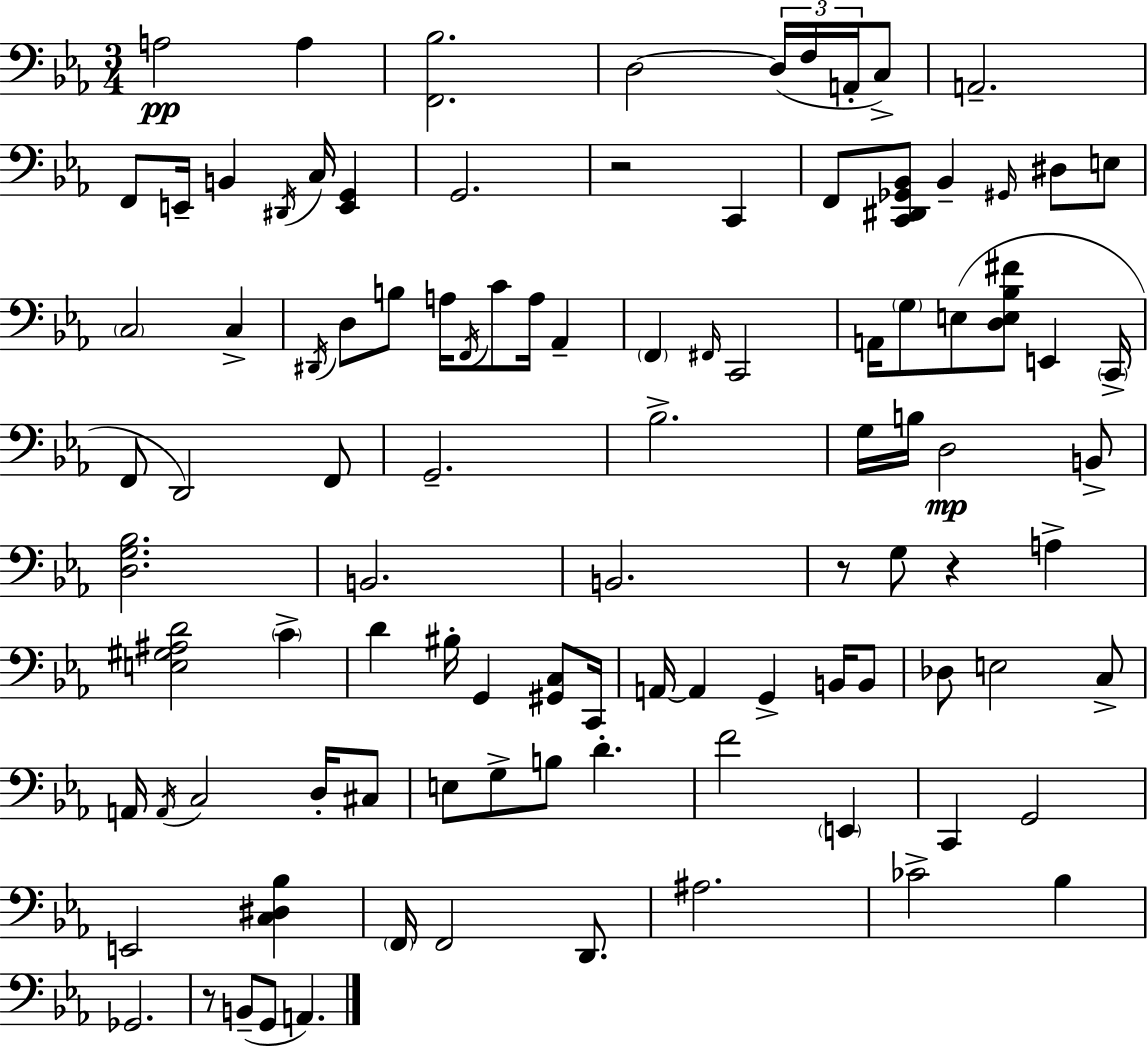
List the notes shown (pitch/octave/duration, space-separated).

A3/h A3/q [F2,Bb3]/h. D3/h 3(D3/s F3/s A2/s) C3/e A2/h. F2/e E2/s B2/q {D#2/s} C3/s [E2,G2]/q G2/h. R/h C2/q F2/e [C2,D#2,Gb2,Bb2]/e Bb2/q {G#2/s} D#3/e E3/e C3/h C3/q {D#2/s} D3/e B3/e A3/s {F2/s} C4/e A3/s Ab2/q F2/q {F#2/s} C2/h A2/s G3/e E3/e [D3,E3,Bb3,F#4]/e E2/q C2/s F2/e D2/h F2/e G2/h. Bb3/h. G3/s B3/s D3/h B2/e [D3,G3,Bb3]/h. B2/h. B2/h. R/e G3/e R/q A3/q [E3,G#3,A#3,D4]/h C4/q D4/q B#3/s G2/q [G#2,C3]/e C2/s A2/s A2/q G2/q B2/s B2/e Db3/e E3/h C3/e A2/s {A2/s} C3/h D3/s C#3/e E3/e G3/e B3/e D4/q. F4/h E2/q C2/q G2/h E2/h [C3,D#3,Bb3]/q F2/s F2/h D2/e. A#3/h. Cb4/h Bb3/q Gb2/h. R/e B2/e G2/e A2/q.